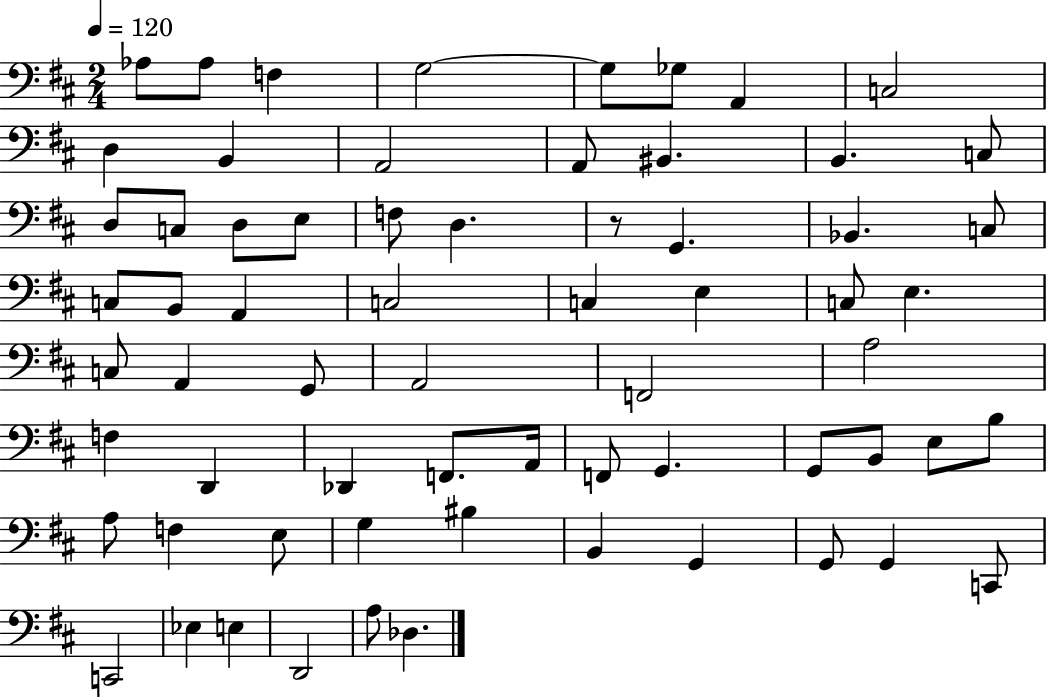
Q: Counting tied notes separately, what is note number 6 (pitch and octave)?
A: Gb3